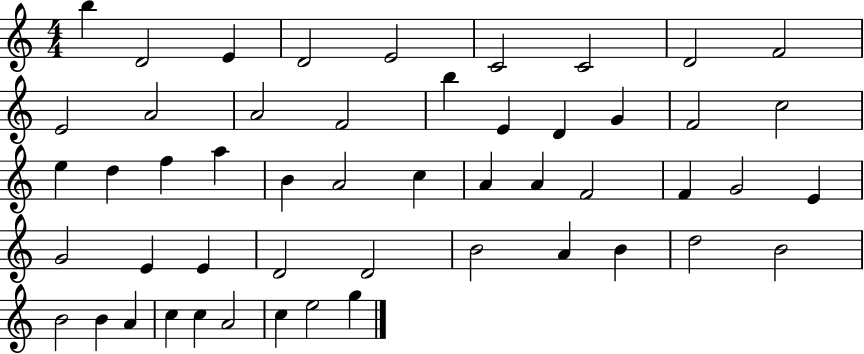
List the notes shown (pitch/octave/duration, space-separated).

B5/q D4/h E4/q D4/h E4/h C4/h C4/h D4/h F4/h E4/h A4/h A4/h F4/h B5/q E4/q D4/q G4/q F4/h C5/h E5/q D5/q F5/q A5/q B4/q A4/h C5/q A4/q A4/q F4/h F4/q G4/h E4/q G4/h E4/q E4/q D4/h D4/h B4/h A4/q B4/q D5/h B4/h B4/h B4/q A4/q C5/q C5/q A4/h C5/q E5/h G5/q